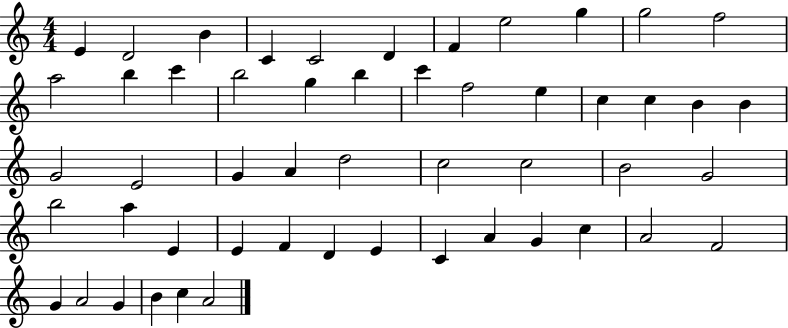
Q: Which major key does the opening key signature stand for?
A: C major